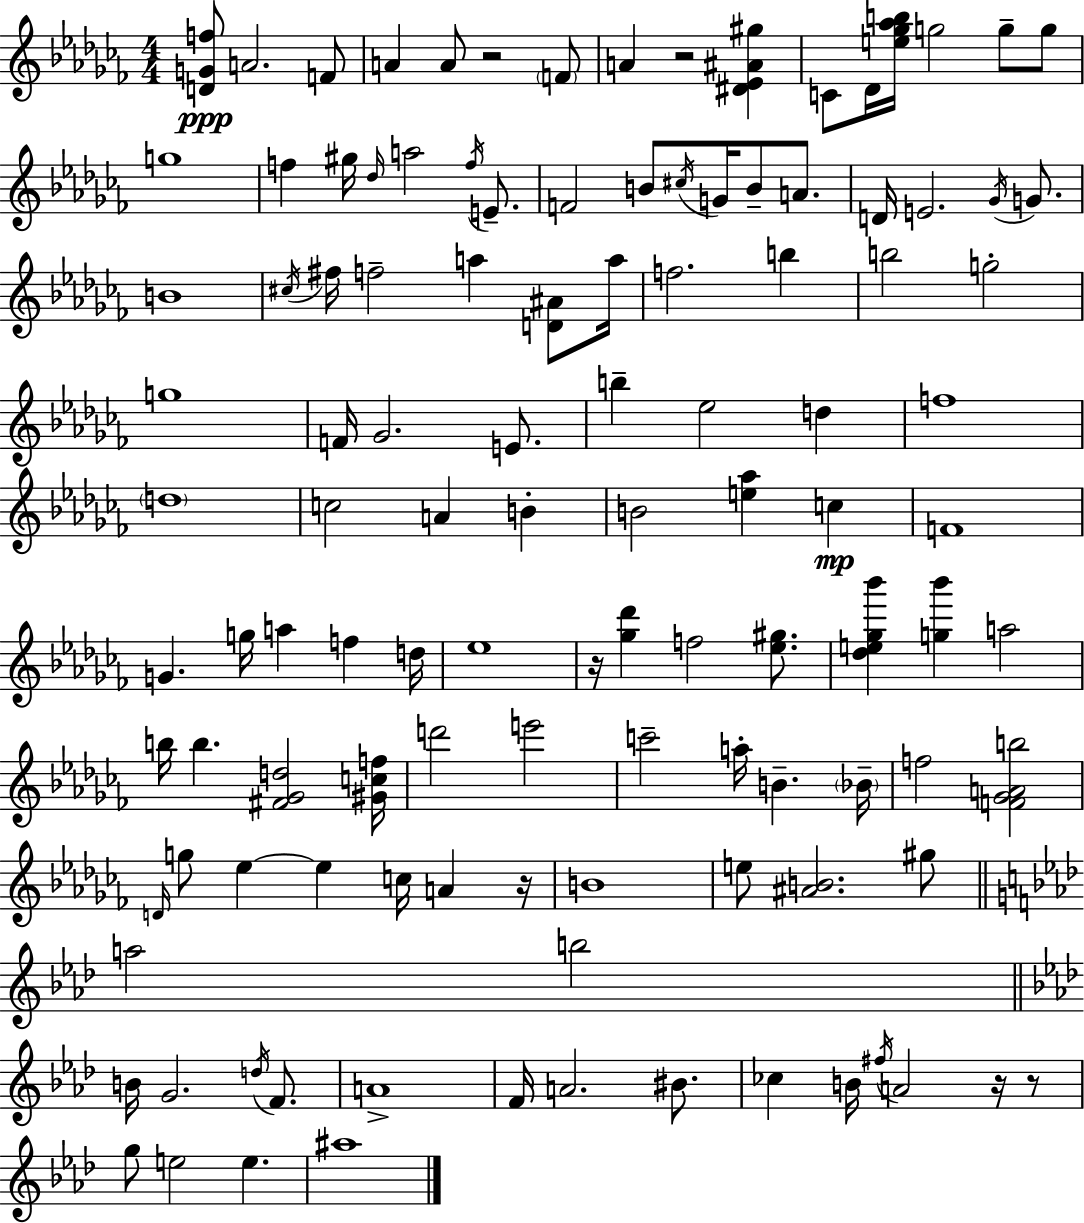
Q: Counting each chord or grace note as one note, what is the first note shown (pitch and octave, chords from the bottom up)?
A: [D4,G4,F5]